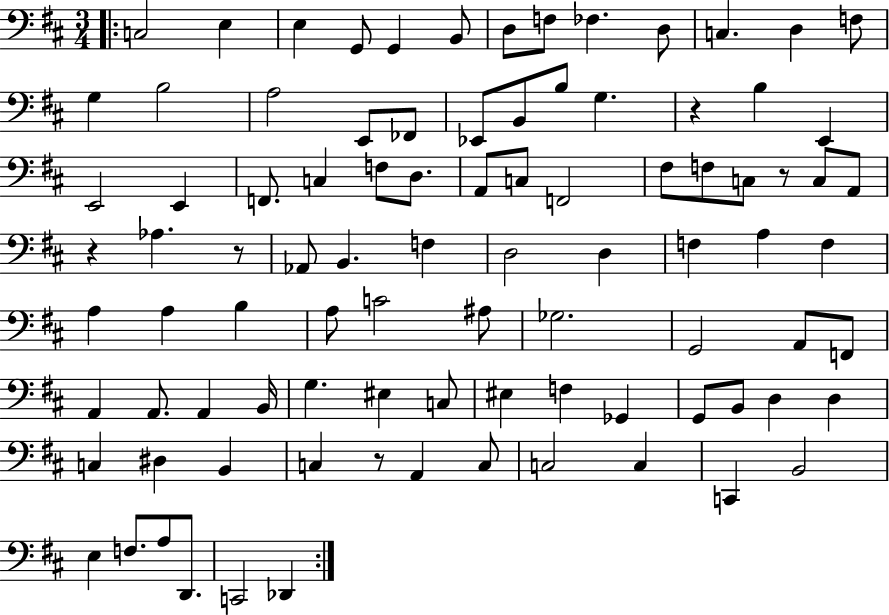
{
  \clef bass
  \numericTimeSignature
  \time 3/4
  \key d \major
  \repeat volta 2 { \bar ".|:" c2 e4 | e4 g,8 g,4 b,8 | d8 f8 fes4. d8 | c4. d4 f8 | \break g4 b2 | a2 e,8 fes,8 | ees,8 b,8 b8 g4. | r4 b4 e,4 | \break e,2 e,4 | f,8. c4 f8 d8. | a,8 c8 f,2 | fis8 f8 c8 r8 c8 a,8 | \break r4 aes4. r8 | aes,8 b,4. f4 | d2 d4 | f4 a4 f4 | \break a4 a4 b4 | a8 c'2 ais8 | ges2. | g,2 a,8 f,8 | \break a,4 a,8. a,4 b,16 | g4. eis4 c8 | eis4 f4 ges,4 | g,8 b,8 d4 d4 | \break c4 dis4 b,4 | c4 r8 a,4 c8 | c2 c4 | c,4 b,2 | \break e4 f8. a8 d,8. | c,2 des,4 | }
}